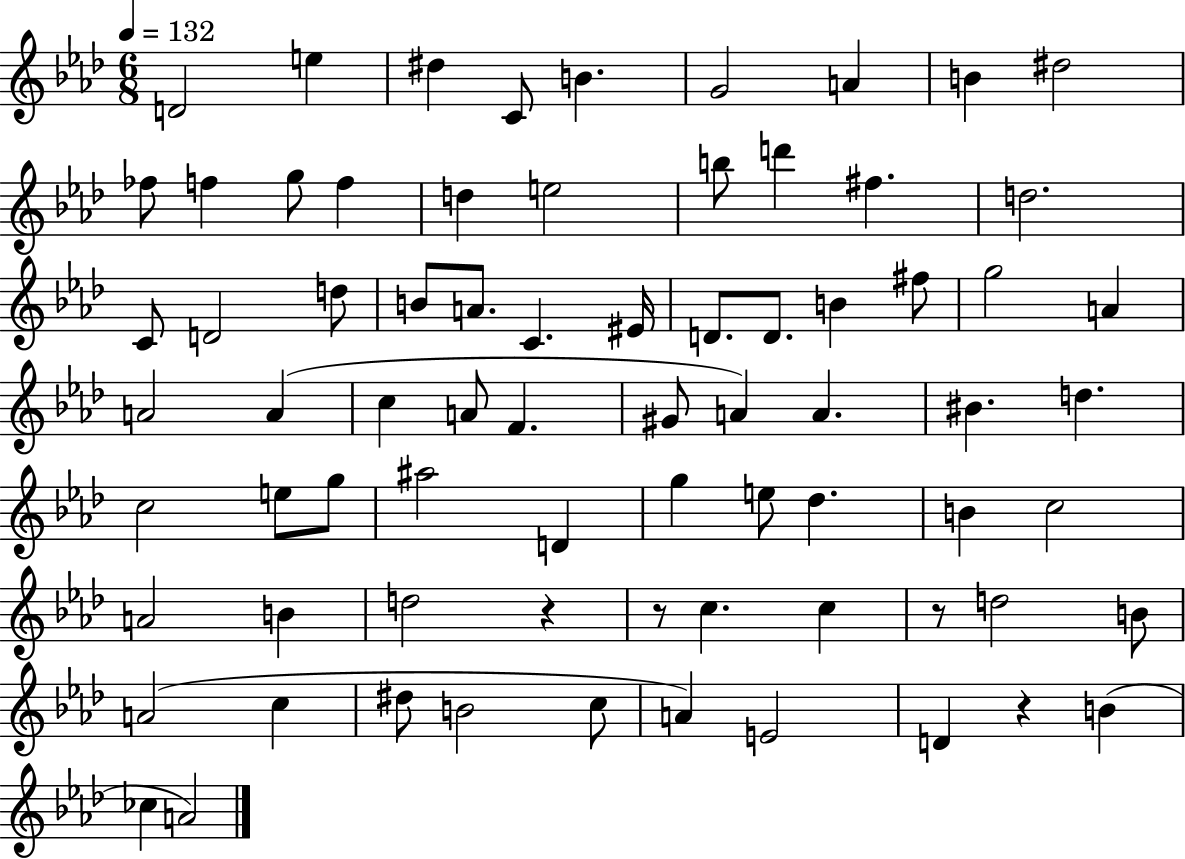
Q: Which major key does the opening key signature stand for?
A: Ab major